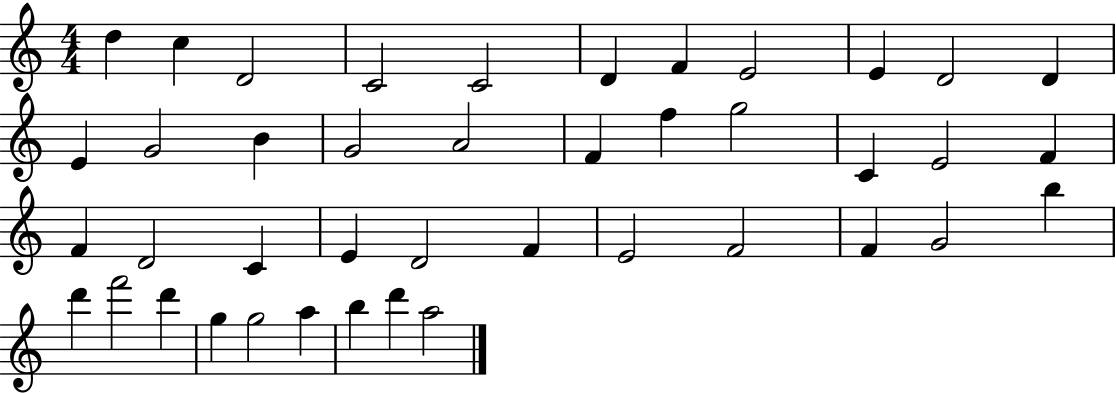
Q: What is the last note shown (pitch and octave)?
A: A5